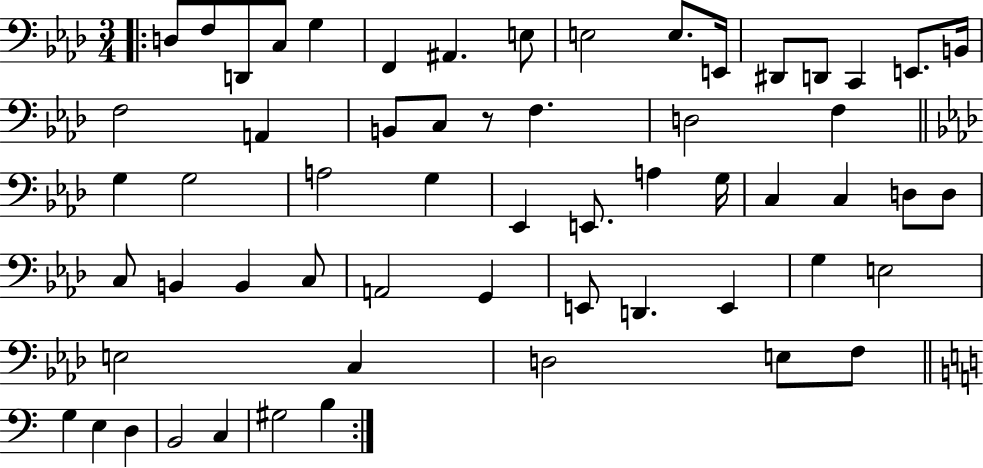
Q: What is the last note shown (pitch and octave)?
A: B3